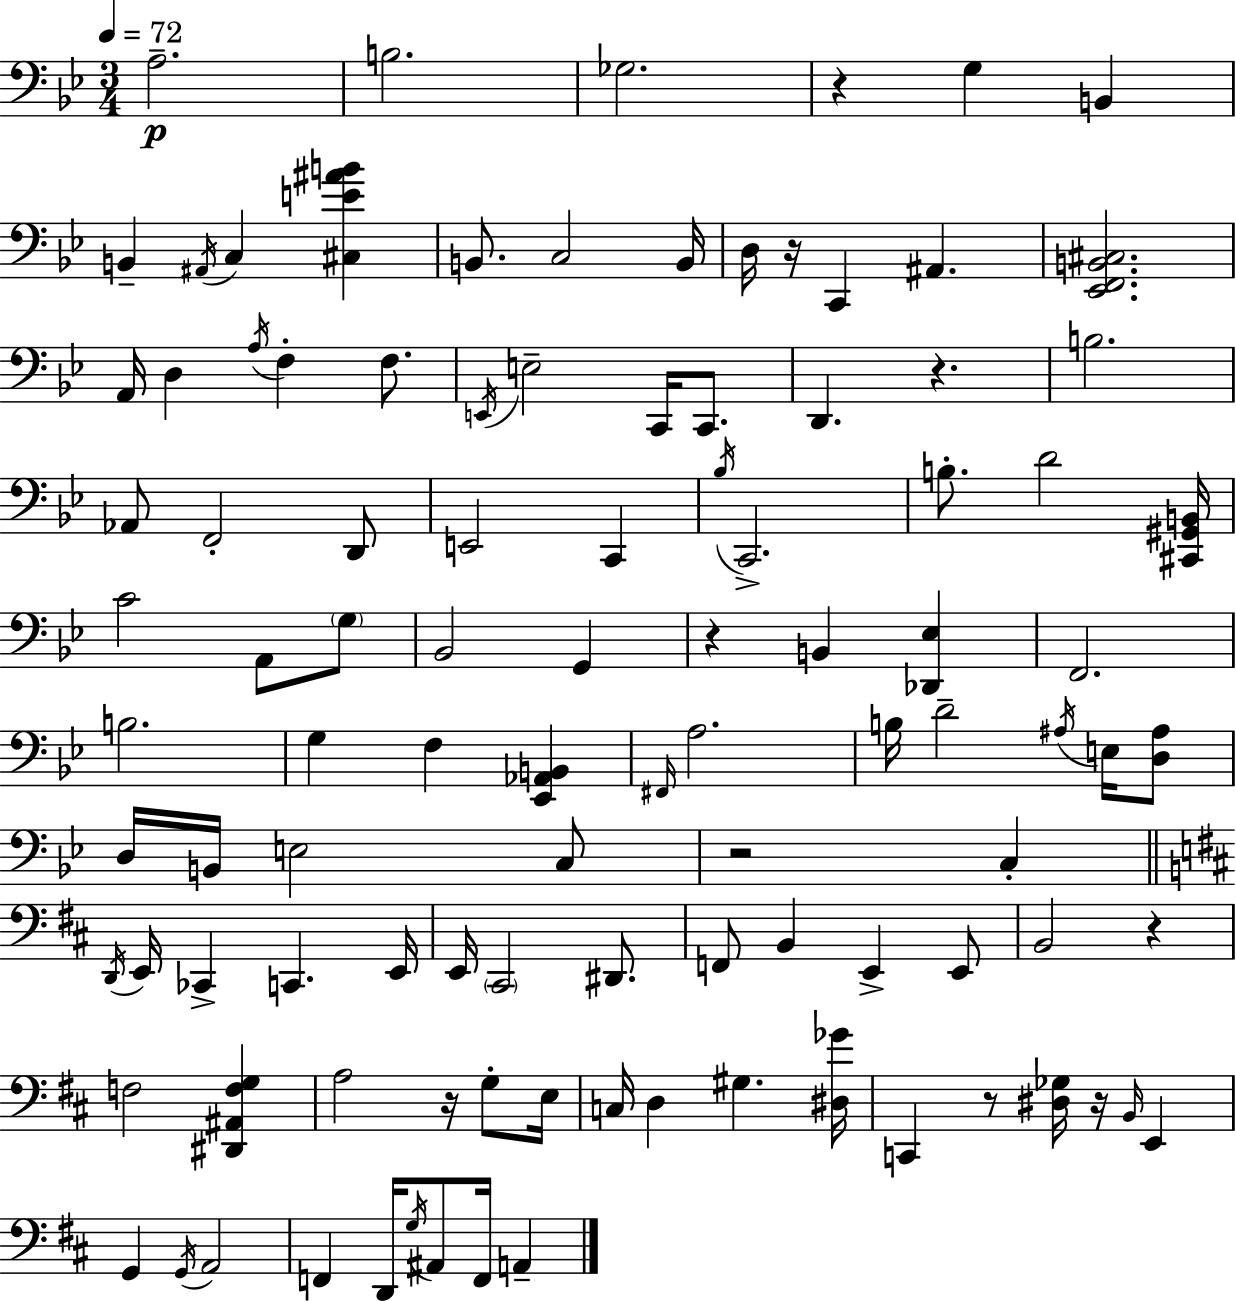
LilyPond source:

{
  \clef bass
  \numericTimeSignature
  \time 3/4
  \key bes \major
  \tempo 4 = 72
  a2.--\p | b2. | ges2. | r4 g4 b,4 | \break b,4-- \acciaccatura { ais,16 } c4 <cis e' ais' b'>4 | b,8. c2 b,16 | d16 r16 c,4 ais,4. | <ees, f, b, cis>2. | \break a,16 d4 \acciaccatura { a16 } f4-. f8. | \acciaccatura { e,16 } e2-- c,16 c,8. | d,4. r4. | b2. | \break aes,8 f,2-. d,8 | e,2 c,4 | \acciaccatura { bes16 } c,2.-> | b8.-. d'2 <cis, gis, b,>16 | \break c'2 a,8 \parenthesize g8 | bes,2 g,4 | r4 b,4 <des, ees>4 | f,2. | \break b2. | g4 f4 <ees, aes, b,>4 | \grace { fis,16 } a2. | b16 d'2-- \acciaccatura { ais16 } e16 <d ais>8 | \break d16 b,16 e2 c8 | r2 c4-. | \bar "||" \break \key b \minor \acciaccatura { d,16 } e,16 ces,4-> c,4. e,16 | e,16 \parenthesize cis,2 dis,8. | f,8 b,4 e,4-> e,8 | b,2 r4 | \break f2 <dis, ais, f g>4 | a2 r16 g8-. e16 | c16 d4 gis4. <dis ges'>16 | c,4 r8 <dis ges>16 r16 \grace { b,16 } e,4 | \break g,4 \acciaccatura { g,16 } a,2 | f,4 d,16 \acciaccatura { g16 } ais,8 f,16 a,4-- | \bar "|."
}